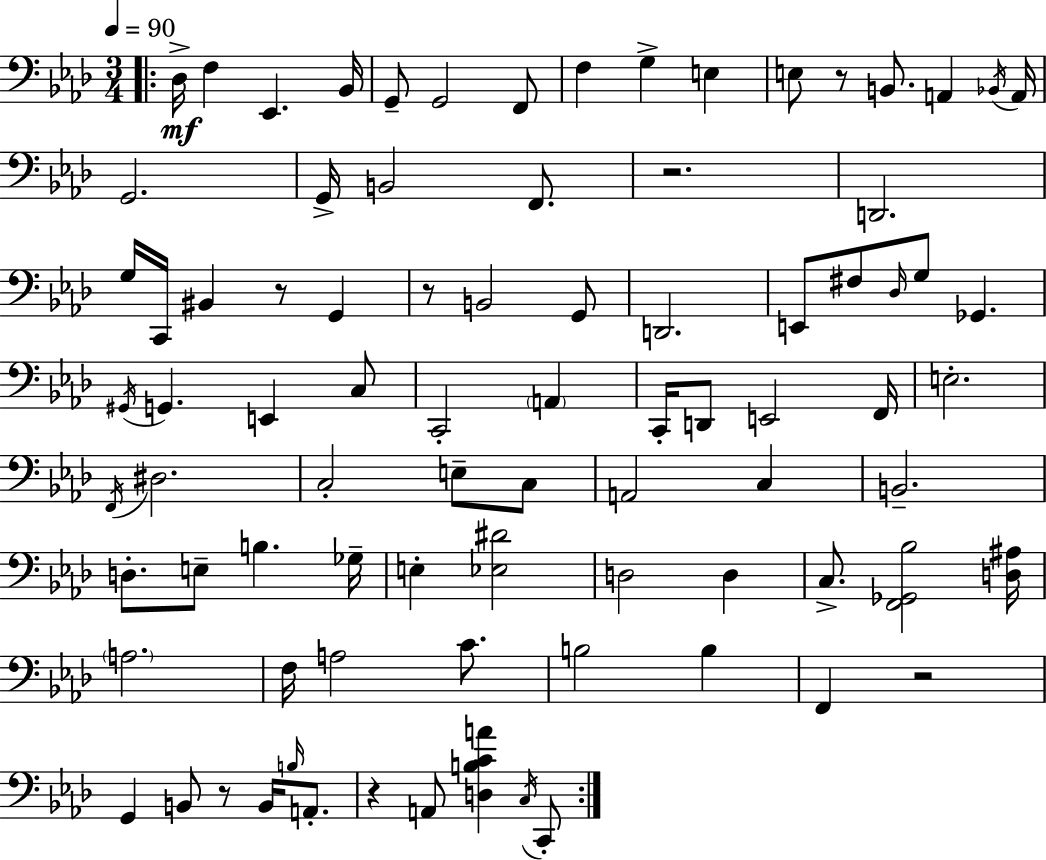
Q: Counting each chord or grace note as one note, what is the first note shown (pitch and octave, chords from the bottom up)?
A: Db3